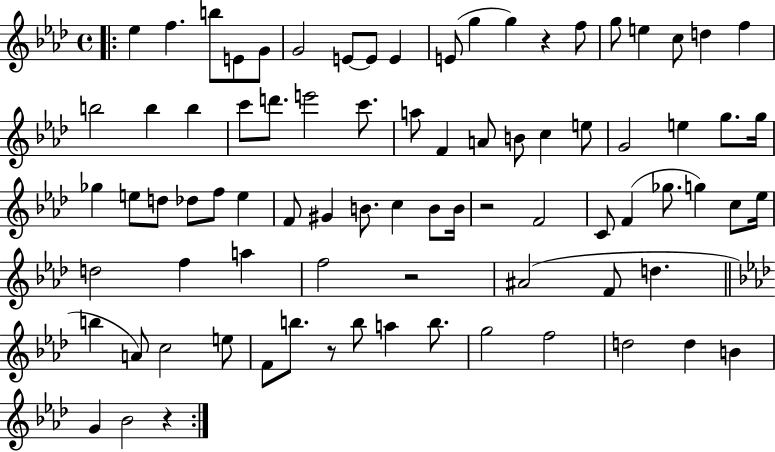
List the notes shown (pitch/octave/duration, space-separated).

Eb5/q F5/q. B5/e E4/e G4/e G4/h E4/e E4/e E4/q E4/e G5/q G5/q R/q F5/e G5/e E5/q C5/e D5/q F5/q B5/h B5/q B5/q C6/e D6/e. E6/h C6/e. A5/e F4/q A4/e B4/e C5/q E5/e G4/h E5/q G5/e. G5/s Gb5/q E5/e D5/e Db5/e F5/e E5/q F4/e G#4/q B4/e. C5/q B4/e B4/s R/h F4/h C4/e F4/q Gb5/e. G5/q C5/e Eb5/s D5/h F5/q A5/q F5/h R/h A#4/h F4/e D5/q. B5/q A4/e C5/h E5/e F4/e B5/e. R/e B5/e A5/q B5/e. G5/h F5/h D5/h D5/q B4/q G4/q Bb4/h R/q